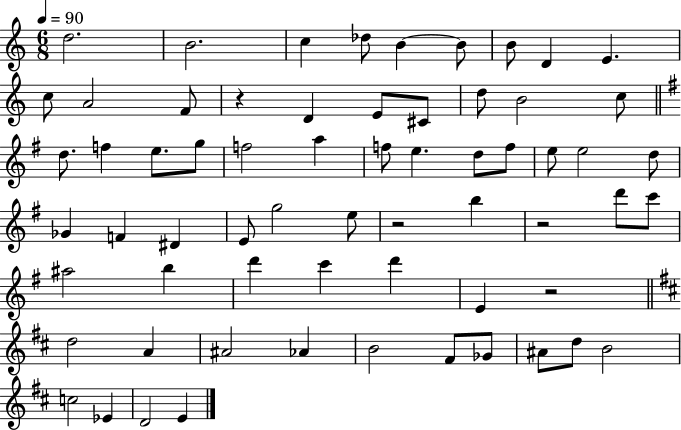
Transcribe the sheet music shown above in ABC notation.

X:1
T:
M:6/8
L:1/8
Q:1/4=90
K:C
d6 | B6 | c2 _d B2- B | B D2 E3 |
c A4 F | z2 D2 E ^C | d B4 c ||
K:Em
d3/2 =f2 e3/2 g | =f4 a2 | =f e3 d =f | e e4 d |
_G2 =F2 ^D2 | E g4 e | z4 b2 | z4 d' c' |
^a4 b2 | d'2 c'2 d'2 | E2 z4 ||
K:D
d4 A2 | ^A4 _A2 | B4 F _G | ^A d B4 |
=c4 _E2 | D4 E2 |]